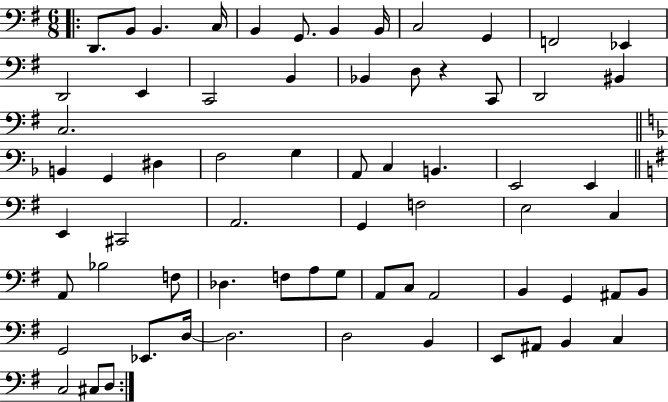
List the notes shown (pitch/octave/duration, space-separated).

D2/e. B2/e B2/q. C3/s B2/q G2/e. B2/q B2/s C3/h G2/q F2/h Eb2/q D2/h E2/q C2/h B2/q Bb2/q D3/e R/q C2/e D2/h B#2/q C3/h. B2/q G2/q D#3/q F3/h G3/q A2/e C3/q B2/q. E2/h E2/q E2/q C#2/h A2/h. G2/q F3/h E3/h C3/q A2/e Bb3/h F3/e Db3/q. F3/e A3/e G3/e A2/e C3/e A2/h B2/q G2/q A#2/e B2/e G2/h Eb2/e. D3/s D3/h. D3/h B2/q E2/e A#2/e B2/q C3/q C3/h C#3/e D3/e